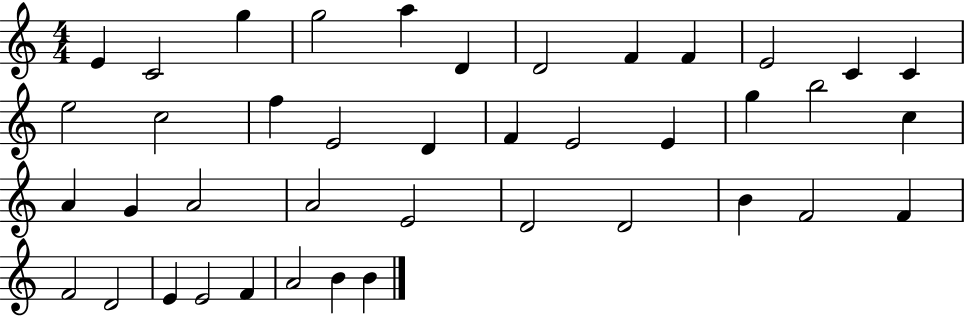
E4/q C4/h G5/q G5/h A5/q D4/q D4/h F4/q F4/q E4/h C4/q C4/q E5/h C5/h F5/q E4/h D4/q F4/q E4/h E4/q G5/q B5/h C5/q A4/q G4/q A4/h A4/h E4/h D4/h D4/h B4/q F4/h F4/q F4/h D4/h E4/q E4/h F4/q A4/h B4/q B4/q